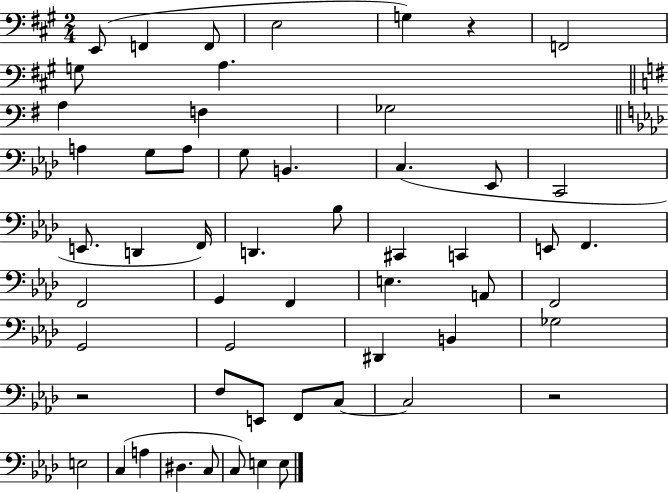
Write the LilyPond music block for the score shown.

{
  \clef bass
  \numericTimeSignature
  \time 2/4
  \key a \major
  e,8( f,4 f,8 | e2 | g4) r4 | f,2 | \break g8 a4. | \bar "||" \break \key e \minor a4 f4 | ges2 | \bar "||" \break \key aes \major a4 g8 a8 | g8 b,4. | c4.( ees,8 | c,2 | \break e,8. d,4 f,16) | d,4. bes8 | cis,4 c,4 | e,8 f,4. | \break f,2 | g,4 f,4 | e4. a,8 | f,2 | \break g,2 | g,2 | dis,4 b,4 | ges2 | \break r2 | f8 e,8 f,8 c8~ | c2 | r2 | \break e2 | c4( a4 | dis4. c8 | c8) e4 e8 | \break \bar "|."
}